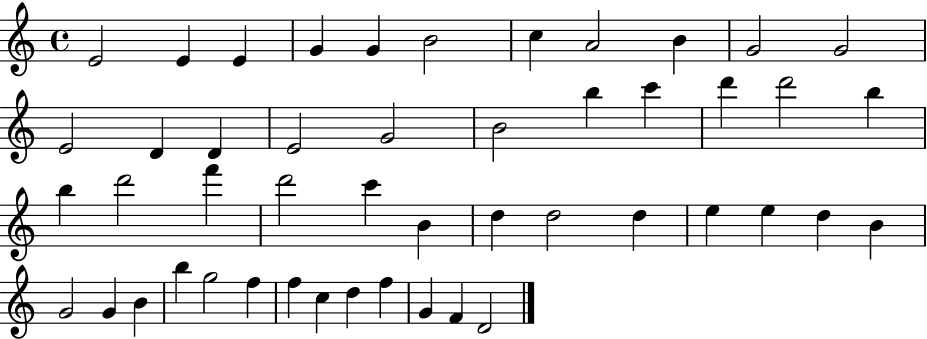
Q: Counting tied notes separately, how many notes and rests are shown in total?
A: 48